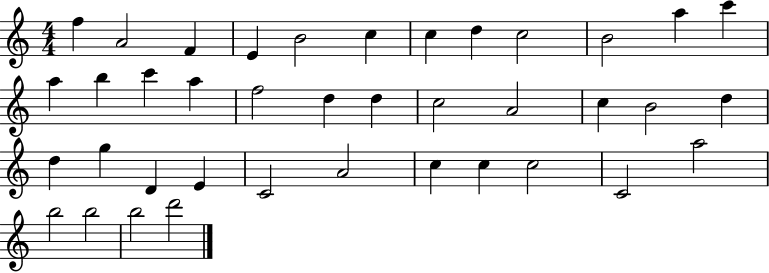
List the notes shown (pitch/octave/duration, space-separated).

F5/q A4/h F4/q E4/q B4/h C5/q C5/q D5/q C5/h B4/h A5/q C6/q A5/q B5/q C6/q A5/q F5/h D5/q D5/q C5/h A4/h C5/q B4/h D5/q D5/q G5/q D4/q E4/q C4/h A4/h C5/q C5/q C5/h C4/h A5/h B5/h B5/h B5/h D6/h